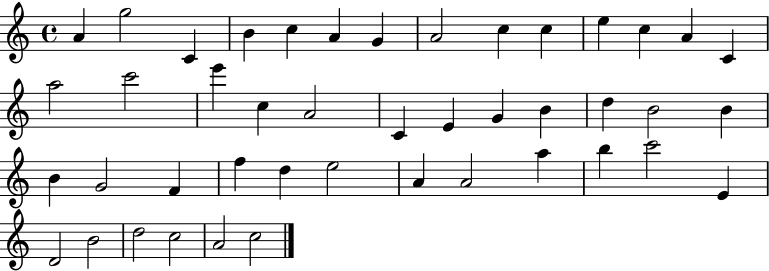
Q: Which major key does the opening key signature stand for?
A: C major